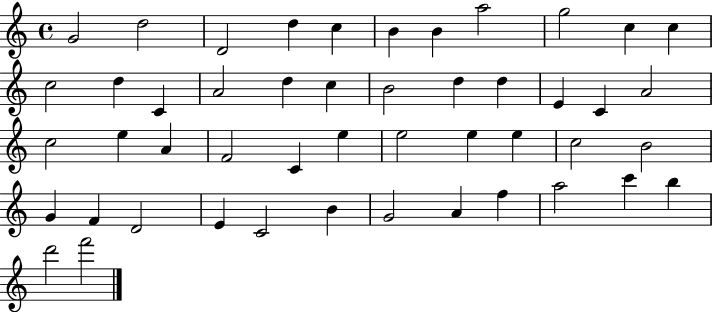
{
  \clef treble
  \time 4/4
  \defaultTimeSignature
  \key c \major
  g'2 d''2 | d'2 d''4 c''4 | b'4 b'4 a''2 | g''2 c''4 c''4 | \break c''2 d''4 c'4 | a'2 d''4 c''4 | b'2 d''4 d''4 | e'4 c'4 a'2 | \break c''2 e''4 a'4 | f'2 c'4 e''4 | e''2 e''4 e''4 | c''2 b'2 | \break g'4 f'4 d'2 | e'4 c'2 b'4 | g'2 a'4 f''4 | a''2 c'''4 b''4 | \break d'''2 f'''2 | \bar "|."
}